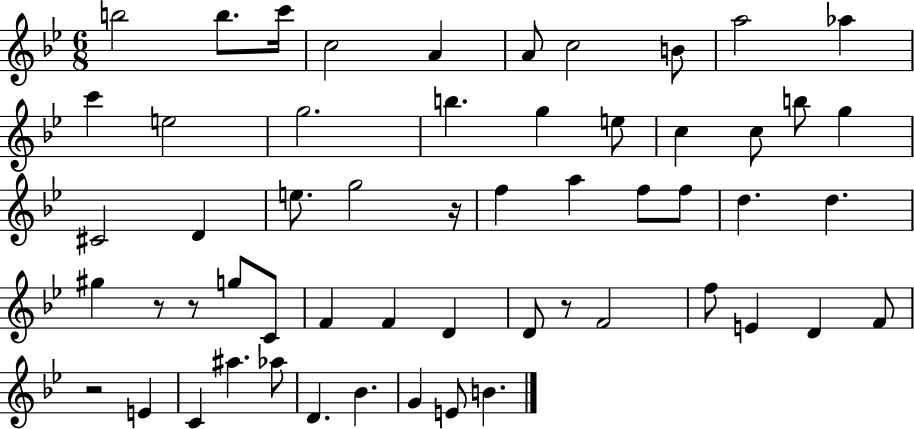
{
  \clef treble
  \numericTimeSignature
  \time 6/8
  \key bes \major
  b''2 b''8. c'''16 | c''2 a'4 | a'8 c''2 b'8 | a''2 aes''4 | \break c'''4 e''2 | g''2. | b''4. g''4 e''8 | c''4 c''8 b''8 g''4 | \break cis'2 d'4 | e''8. g''2 r16 | f''4 a''4 f''8 f''8 | d''4. d''4. | \break gis''4 r8 r8 g''8 c'8 | f'4 f'4 d'4 | d'8 r8 f'2 | f''8 e'4 d'4 f'8 | \break r2 e'4 | c'4 ais''4. aes''8 | d'4. bes'4. | g'4 e'8 b'4. | \break \bar "|."
}